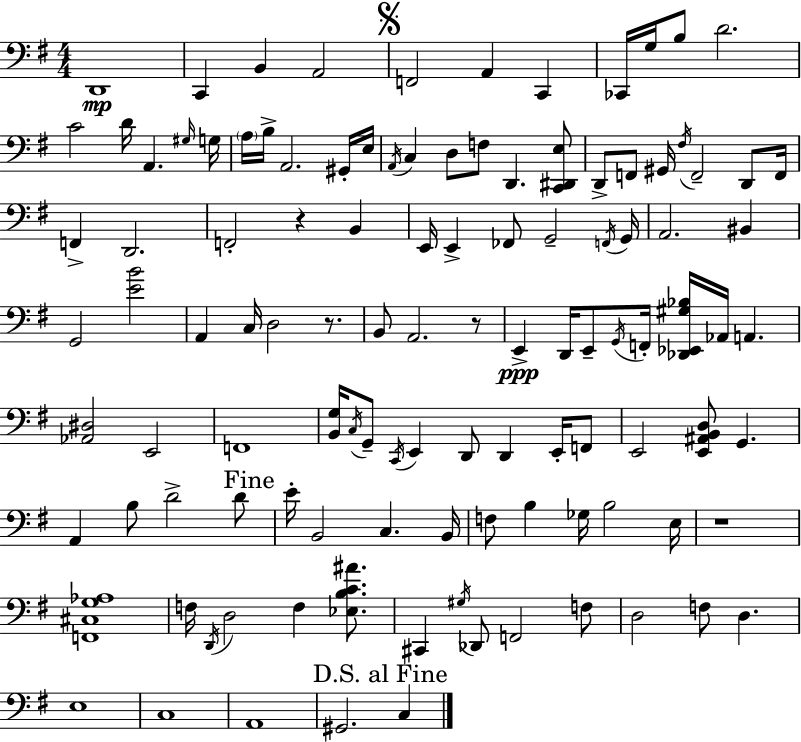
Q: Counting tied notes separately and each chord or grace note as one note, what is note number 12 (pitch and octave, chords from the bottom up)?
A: C4